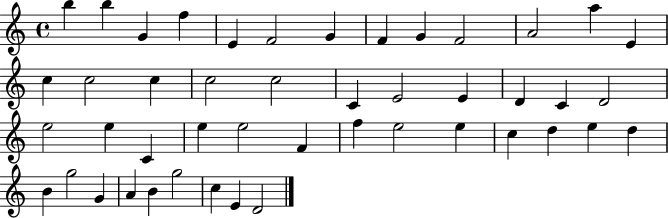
B5/q B5/q G4/q F5/q E4/q F4/h G4/q F4/q G4/q F4/h A4/h A5/q E4/q C5/q C5/h C5/q C5/h C5/h C4/q E4/h E4/q D4/q C4/q D4/h E5/h E5/q C4/q E5/q E5/h F4/q F5/q E5/h E5/q C5/q D5/q E5/q D5/q B4/q G5/h G4/q A4/q B4/q G5/h C5/q E4/q D4/h